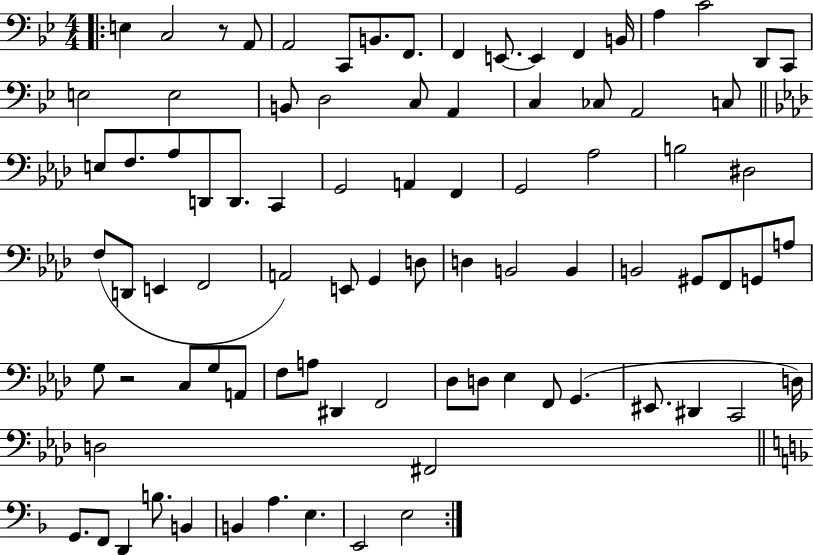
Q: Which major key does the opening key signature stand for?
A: Bb major